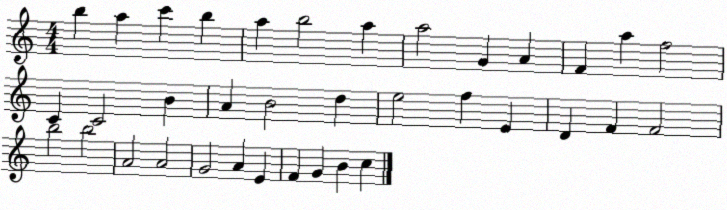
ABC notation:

X:1
T:
M:4/4
L:1/8
K:C
b2 a2 c'2 b2 | a2 b4 a2 | a4 G2 A2 | F2 a2 f4 |
C2 C4 B2 | A2 B4 d2 | e4 f2 E2 | D2 F2 F4 |
b4 b4 | A4 A4 | G4 A2 E2 | F2 G2 B2 c2 |]